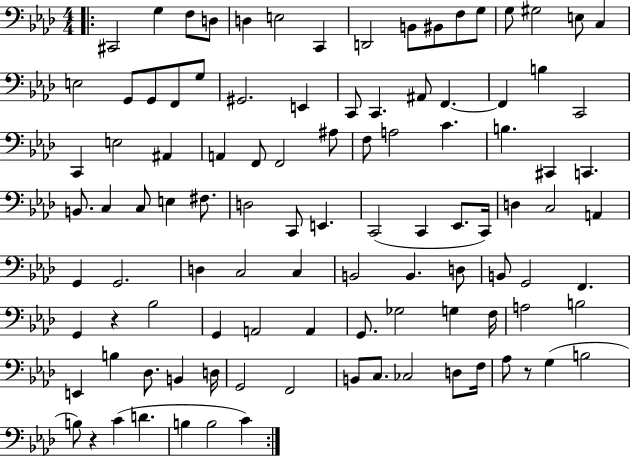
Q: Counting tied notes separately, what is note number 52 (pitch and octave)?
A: C2